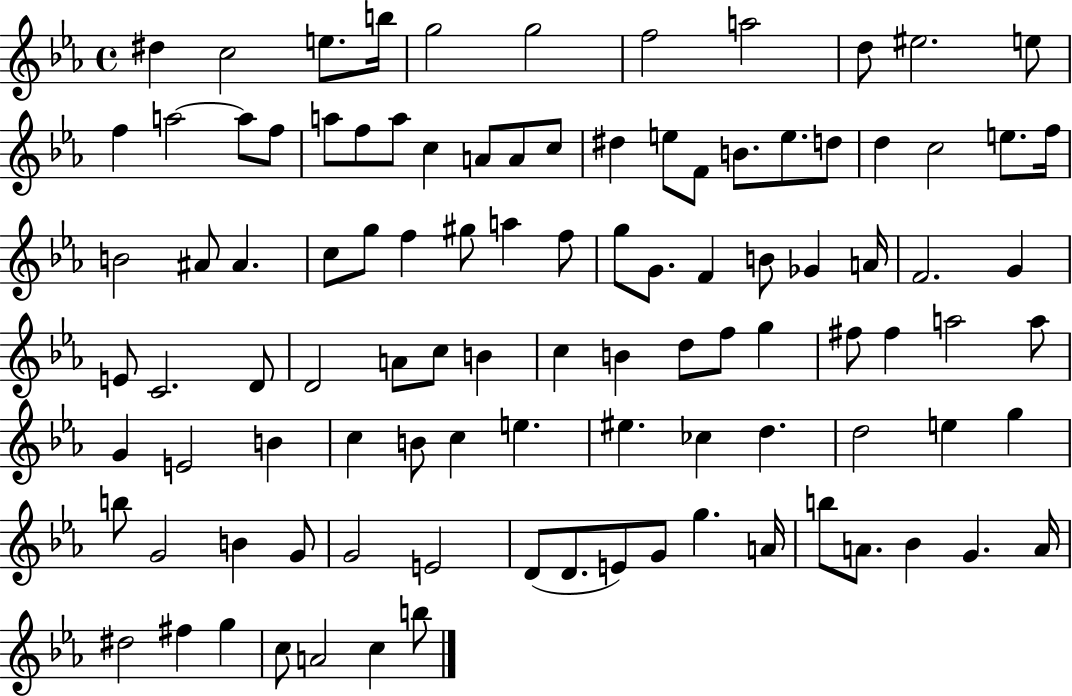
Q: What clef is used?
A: treble